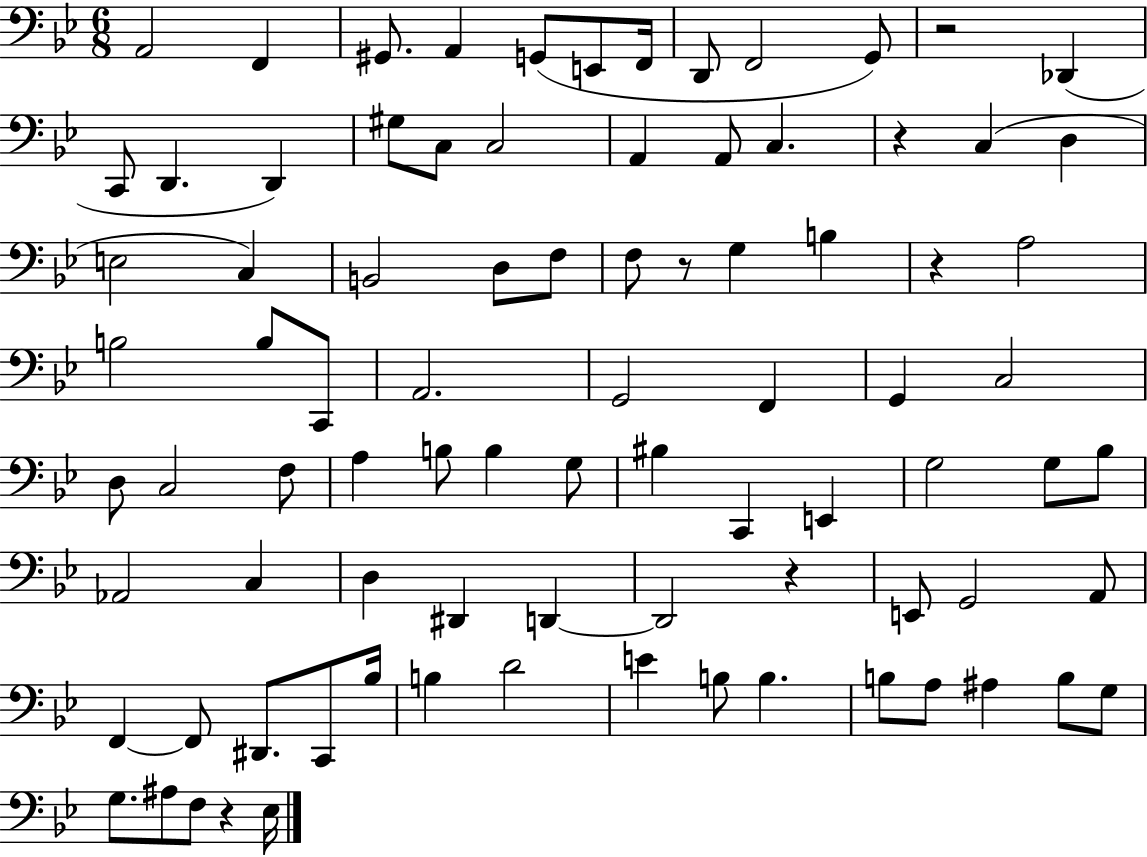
X:1
T:
M:6/8
L:1/8
K:Bb clef=bass
A,,4 F,,2 | ^G,,3/2 A,,2 (=G,, =E,, F,,/2 | D,, F,,4 G,,) | z4 (_D,,2 |
C,, D,,3 D,,2) | ^G, C, C,4 | A,,2 A,, C,3 | z2 (C,2 D,2 |
=E,4 C,2) | =B,,4 D, F, | F, z G,2 =B,2 | z2 A,4 |
=B,4 =B, C,, | A,,6 | G,,4 F,,2 | G,,2 C,4 |
D, C,4 F, | A,2 =B, =B,2 G, | ^B,2 C,,2 =E,,2 | G,4 G, B, |
_A,,4 C,2 | D,2 ^D,,2 =D,,2- | D,,4 z2 | =E,, G,,4 A,, |
F,,2- F,, ^D,,3/2 C,, B,/2 | =B,2 D4 | =E2 =B, =B,3 | =B, A, ^A,2 =B, G, |
G,3/2 ^A, F, z2 E,/2 |]